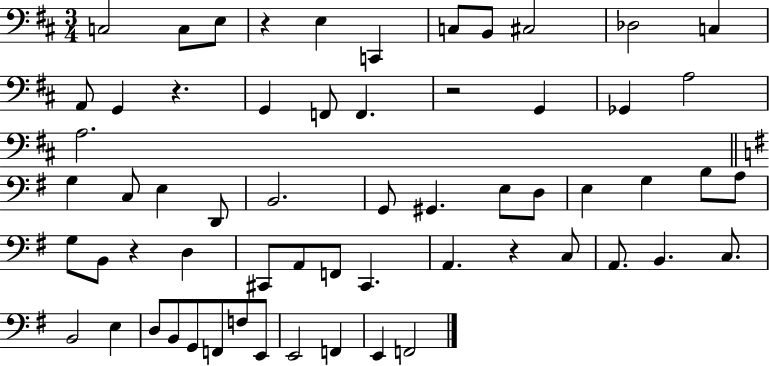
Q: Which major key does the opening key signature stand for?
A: D major